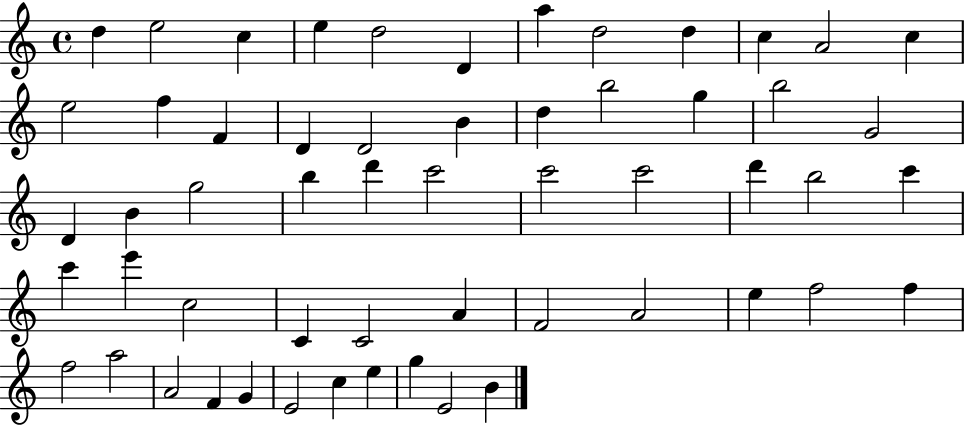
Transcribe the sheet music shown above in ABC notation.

X:1
T:
M:C
L:1/8
K:C
d2 e4 c2 | e2 d4 D2 | a2 d4 d2 | c2 A4 c2 |
e4 f2 F2 | D2 D4 B2 | d2 b4 g2 | b4 G4 |
D2 B2 g4 | b2 d'2 c'4 | c'4 c'4 | d'2 b4 c'2 |
c'2 e'2 c4 | C2 C4 A2 | F4 A4 | e2 f4 f2 |
f4 a4 | A4 F2 G2 | E4 c2 e2 | g2 E4 B2 |]